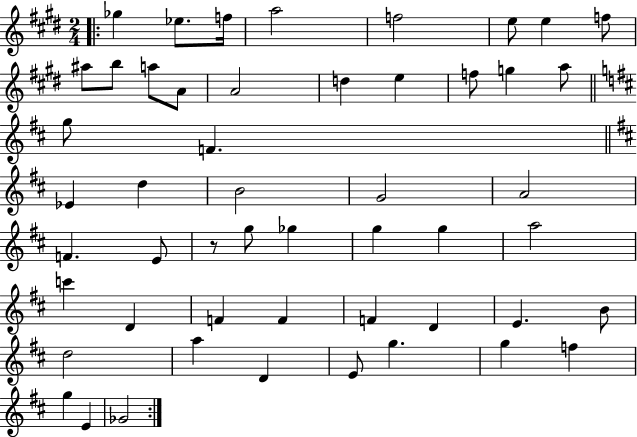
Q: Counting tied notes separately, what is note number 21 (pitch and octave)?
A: Eb4